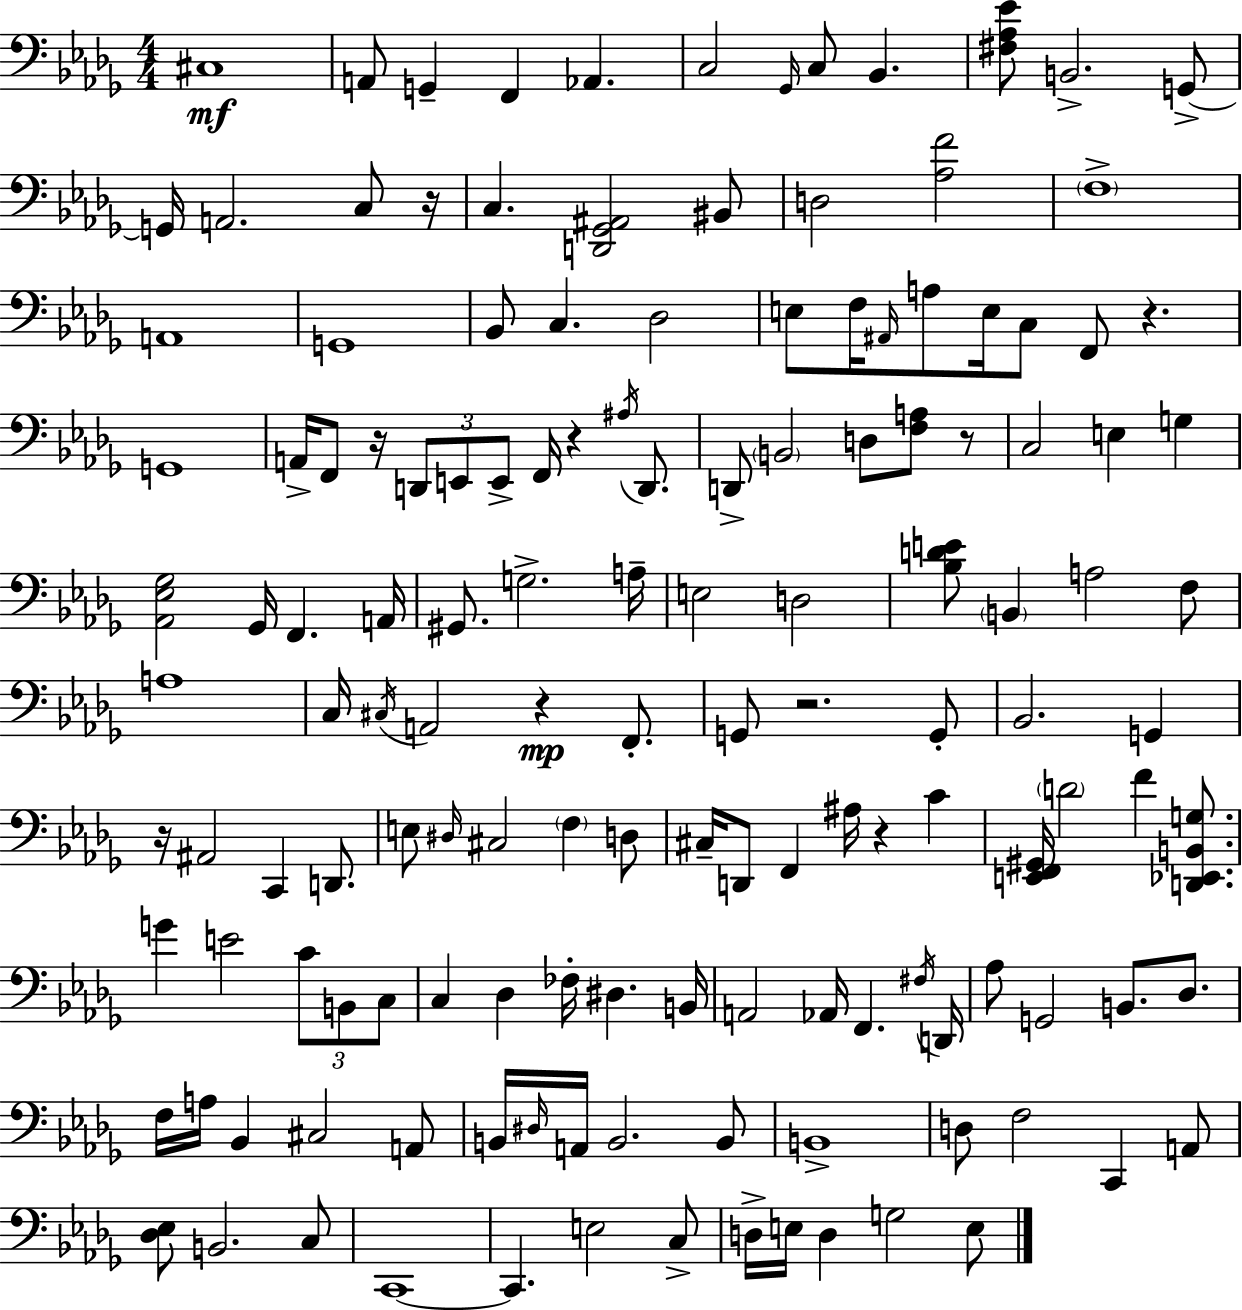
X:1
T:
M:4/4
L:1/8
K:Bbm clef=bass
!mf!^C,8 | =A,, !tenuto!=G,,2 F,,2 _A,,3 | C,4 {G,,/2} C, B,,3 | [^F,A,E] !accent!=B,,6 !accent!=G,,- |
=G,,/2 =A,,6 C, z/2 | C,3 [=D,,G,,^A,,]4 ^B,, | =D,4 [A,F]4 | !accent!F,8 |
=A,,8 | =G,,8 | B,, C,3 D,4 | =E, F,/2 {^A,,/2} =A, =E,/2 C, F,, z3 |
=G,,8 | !accent!=A,,/2 F,, z/2 (3=D,, =E,, !accent!=E,, F,,/2 z2 {/^A,/2} =D,,3/2 | !accent!=D,, =B,,4 =D, [F,=A,] z | C,4 =E,2 =G,2 |
[A,,E,G,]4 G,,/2 F,,3 =A,,/2 | ^G,,3/2 !accent!=G,6 !tenuto!=A,/2 | =E,4 =D,4 | [B,=D=E] =B,,2 =A,4 F, |
=A,8 | C,/2 {/^C,/2} =A,,4 !mp!z2 .F,,3/2 | =G,, z6 .=G,, | B,,6 =G,,2 |
z/2 ^A,,4 C,,2 =D,,3/2 | =E, {^D,/2} ^C,4 F,2 =D, | !tenuto!^C,/2 =D,, F,,2 ^A,/2 z2 =C2 | [=E,,F,,^G,,]/2 =D4 F2 [=D,,_E,,=B,,=G,]3/2 |
=G2 =E4 (3C =B,, C, | C,2 D,2 ._F,/2 ^D,3 =B,,/2 | =A,,4 _A,,/2 F,,3 {/^F,/2} =D,,/2 | A, =G,,4 =B,,3/2 D,3/2 |
F,/2 =A,/2 B,,2 ^C,4 =A,, | =B,,/2 {^D,/2} =A,,/2 =B,,6 =B,, | !accent!=B,,8 | =D, F,4 C,,2 =A,, |
[D,E,] =B,,6 C, | C,,8- | C,,3 =E,4 !accent!C, | !accent!=D,/2 =E,/2 =D,2 =G,4 =E, |]